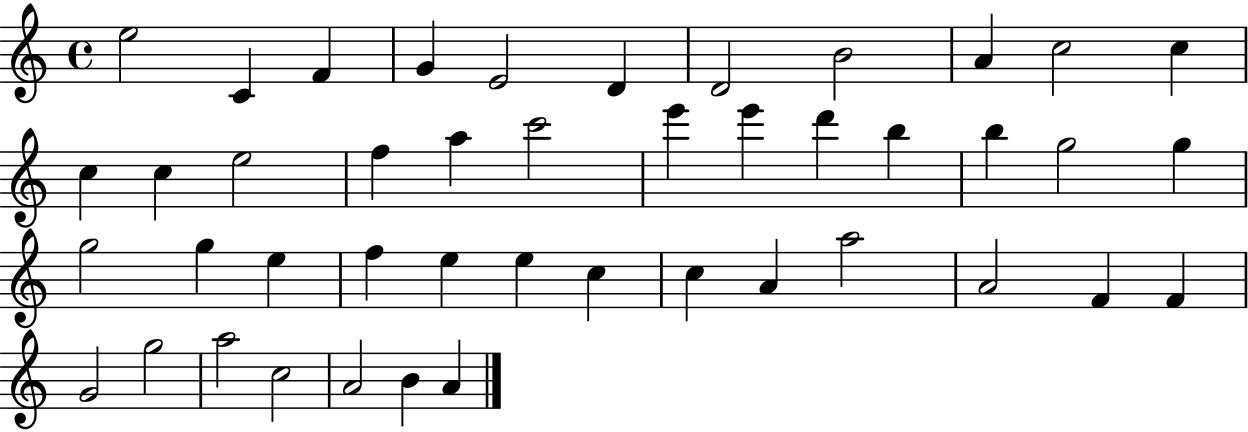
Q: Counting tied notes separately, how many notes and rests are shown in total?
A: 44